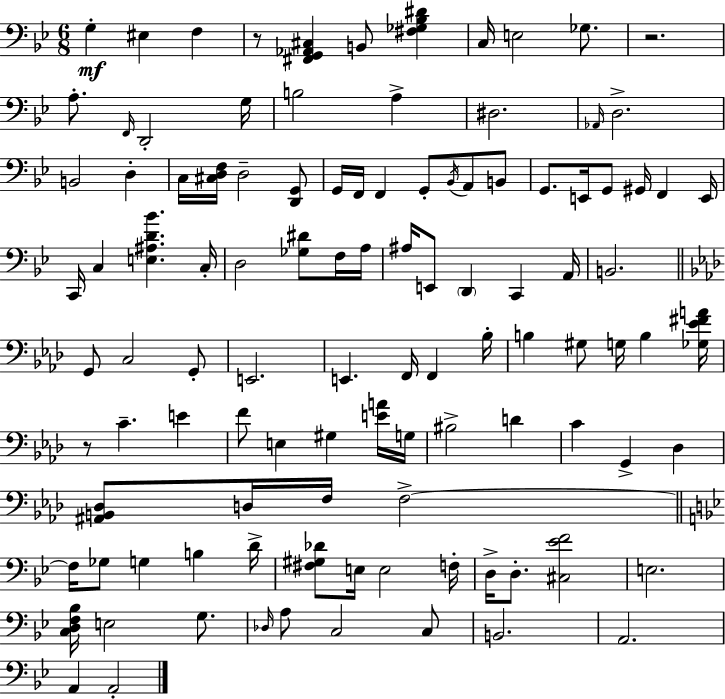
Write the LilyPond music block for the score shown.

{
  \clef bass
  \numericTimeSignature
  \time 6/8
  \key bes \major
  g4-.\mf eis4 f4 | r8 <fis, g, aes, cis>4 b,8 <fis ges bes dis'>4 | c16 e2 ges8. | r2. | \break a8.-. \grace { f,16 } d,2-. g16 | b2 a4-> | dis2. | \grace { aes,16 } d2.-> | \break b,2 d4-. | c16 <cis d f>16 d2-- <d, g,>8 | g,16 f,16 f,4 g,8-. \acciaccatura { bes,16 } a,8 b,8 | g,8. e,16 g,8 gis,16 f,4 e,16 | \break c,16 c4 <e ais d' bes'>4. c16-. | d2 <ges dis'>8 f16 a16 | ais16 e,8 \parenthesize d,4 c,4 a,16 | b,2. | \break \bar "||" \break \key f \minor g,8 c2 g,8-. | e,2. | e,4. f,16 f,4 bes16-. | b4 gis8 g16 b4 <ges ees' fis' a'>16 | \break r8 c'4.-- e'4 | f'8 e4 gis4 <e' a'>16 g16 | bis2-> d'4 | c'4 g,4-> des4 | \break <ais, b, des>8 d16 f16 f2->~ | \bar "||" \break \key bes \major f16 ges8 g4 b4 d'16-> | <fis gis des'>8 e16 e2 f16-. | d16-> d8.-. <cis ees' f'>2 | e2. | \break <c d f bes>16 e2 g8. | \grace { des16 } a8 c2 c8 | b,2. | a,2. | \break a,4 a,2-. | \bar "|."
}